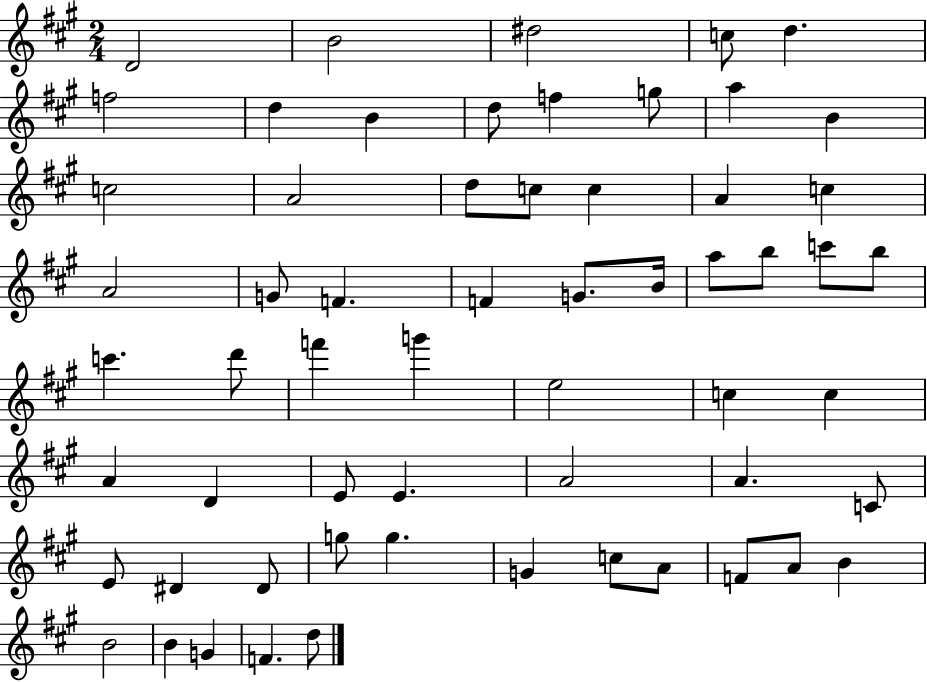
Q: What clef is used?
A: treble